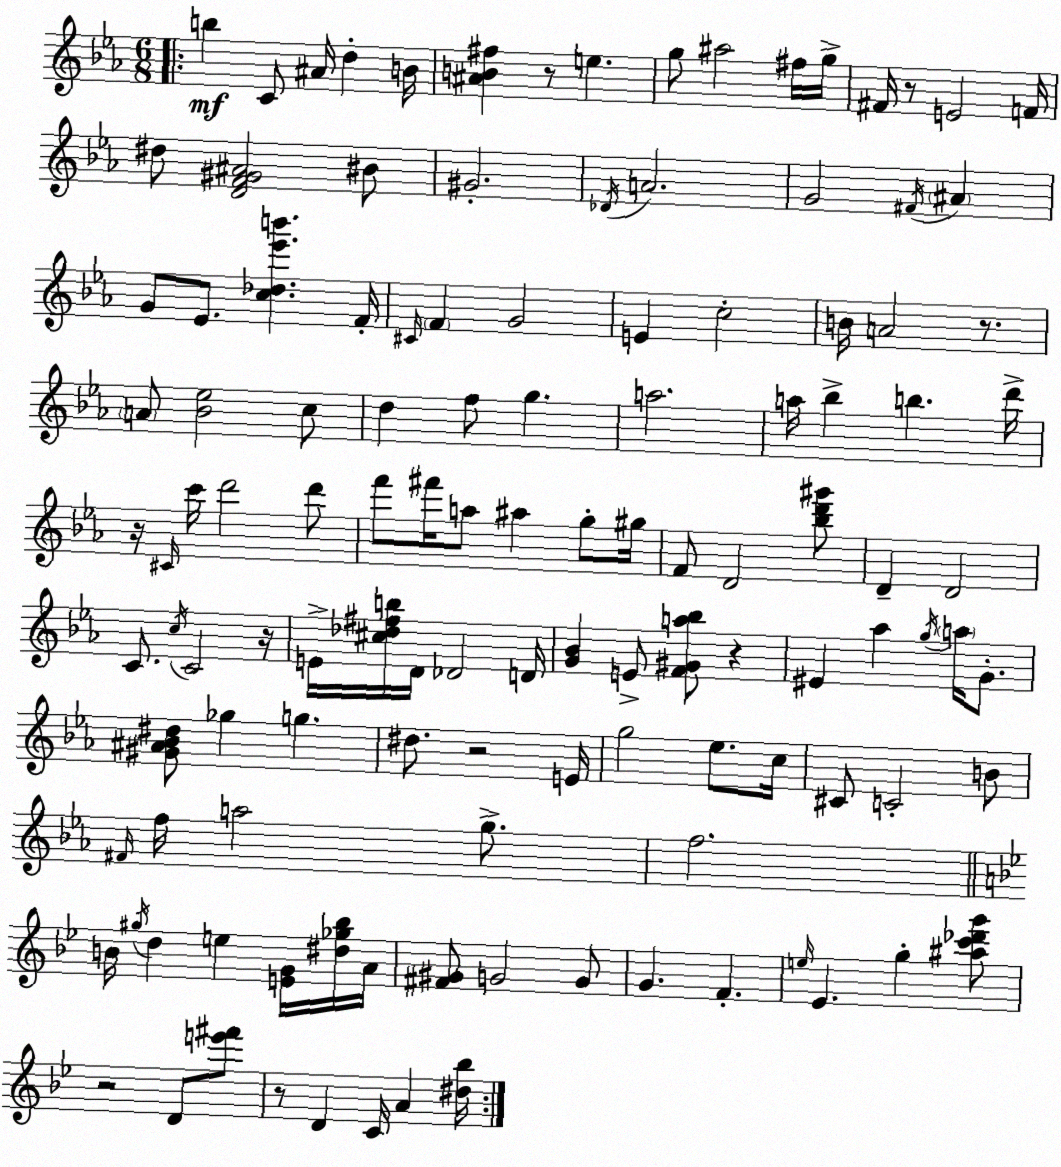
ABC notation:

X:1
T:
M:6/8
L:1/8
K:Eb
|: !mf!=b2 C ^A/2 .d2 =B/2 | [^A=B^f]2 z =e3 | g ^a4 ^f/2 !accent!g/2 | ^F/2 z =E4 =F/2 |
^d [=DF^G^A]4 ^B | .^G6 | {/_D/2} =A6 | G4 {/^F/2} ^A2 |
G E3/2 [c_de'=b']3 .F/2 | {^C/2} F2 G4 | =E2 .c4 | =B/2 =A4 z3/2 |
=A [Be]4 c | d2 f g3 | =a6 | =a/2 !accent!b2 =b3 !accent!d'/2 |
z/2 {^C/2} =c'/2 d'4 d' | f' ^f'/2 =a ^a2 .g ^g/2 | F D4 [bd'^g'] | !tenuto!D2 D4 |
C3/2 {/c/2} C4 z/2 | !accent!=E/2 [^c_d^f=b]/2 =D/2 _D4 =D/2 | [GB]2 !accent!=E [F^G=ab] z2 | ^E2 a2 {/g/2} =a/2 .G3/2 |
[^G^AB^d] _g2 =g3 | ^d3/2 z4 =E/2 | g4 e3/2 c/2 | ^C .=C4 =B |
{^F/2} =f/2 =a4 !accent!g3/2 | f6 ||
K:Bb
=B/2 {/^g/2} d2 =e2 [=E=G]/2 [^d_g_b]/2 A/2 | [^F^G] =G4 =G | G3 .F3 | {=e/2} _E3 .g2 [^ac'_d'g'] |
z4 D [=e'^f'] | z D2 C/2 A2 [^db]/2 :|